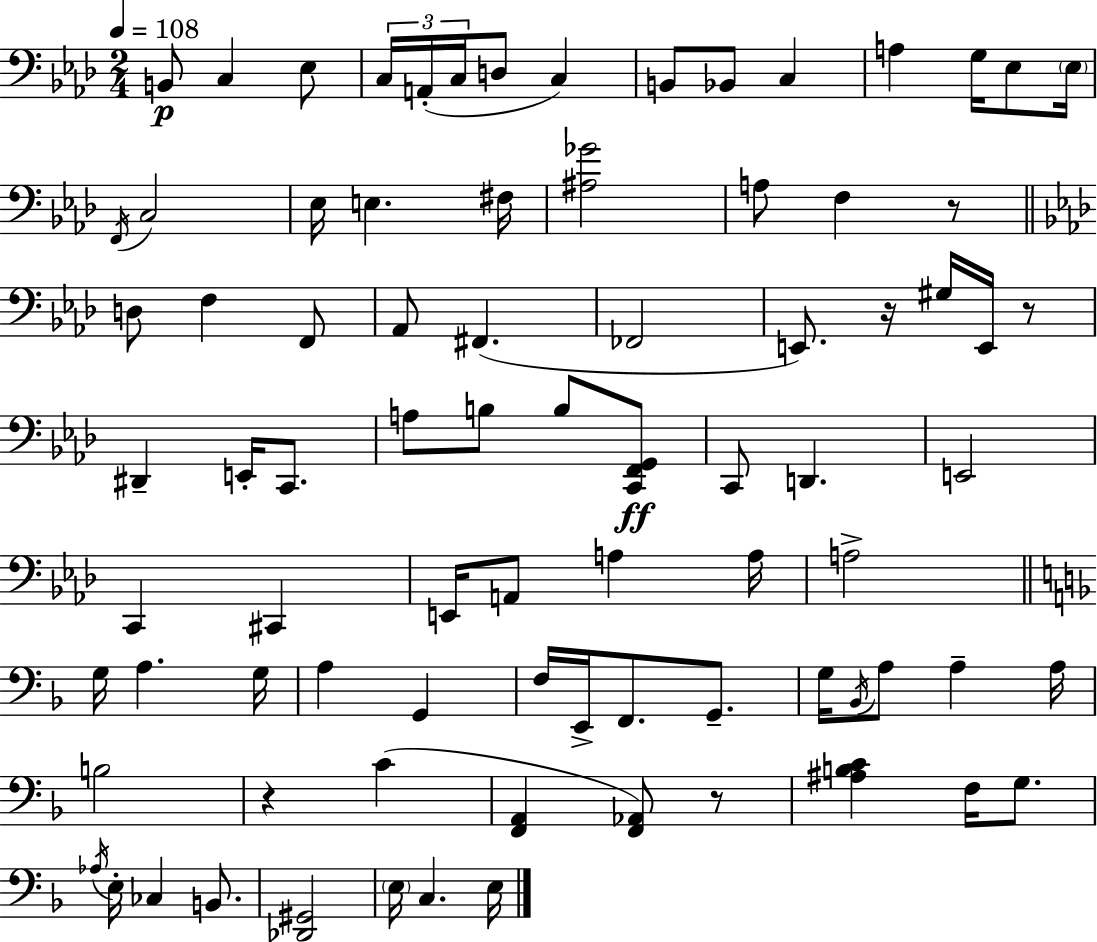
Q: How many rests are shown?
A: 5